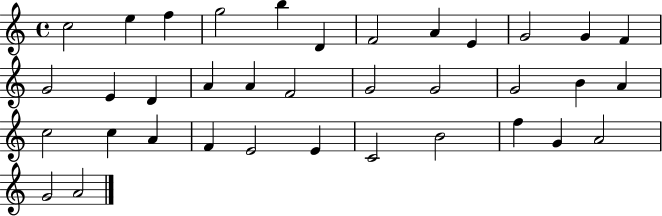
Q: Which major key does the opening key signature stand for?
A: C major